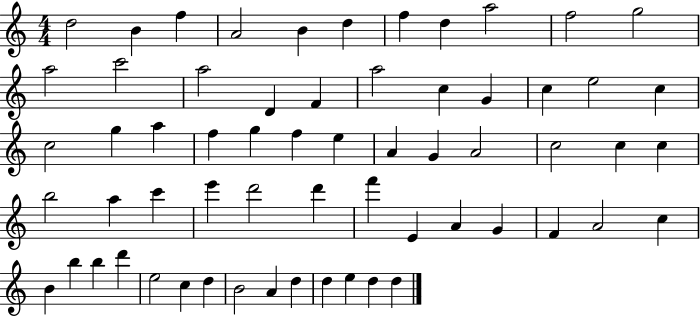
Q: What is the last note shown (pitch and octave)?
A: D5